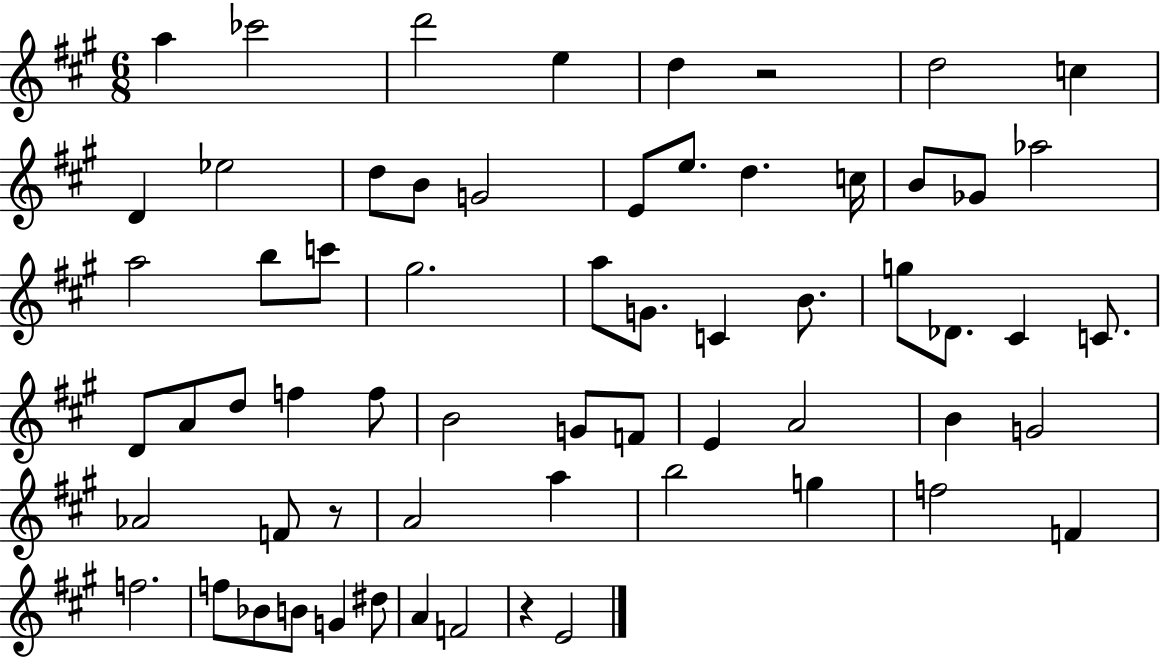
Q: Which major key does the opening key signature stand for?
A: A major